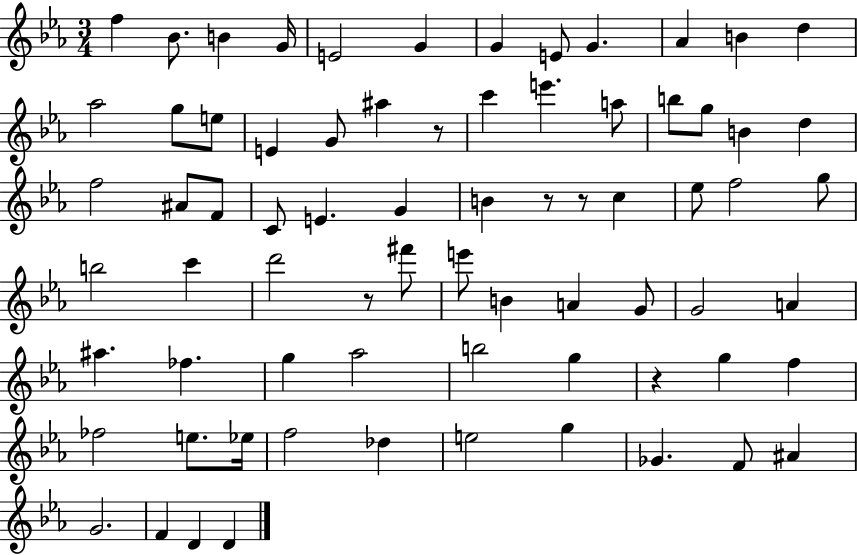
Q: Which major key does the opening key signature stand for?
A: Eb major